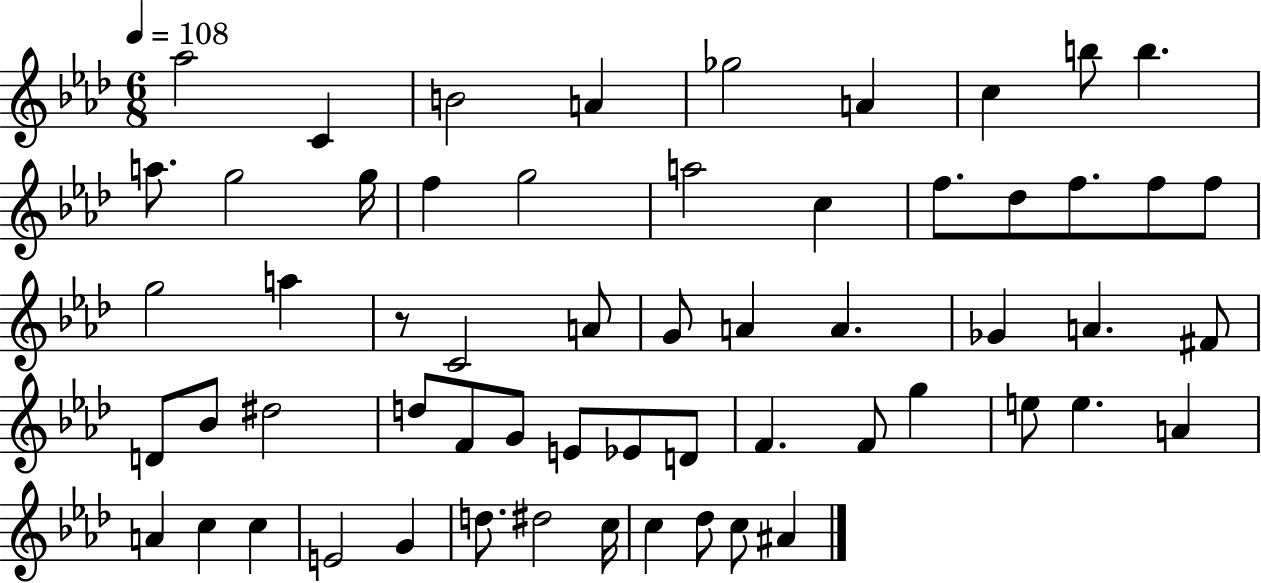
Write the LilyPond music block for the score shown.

{
  \clef treble
  \numericTimeSignature
  \time 6/8
  \key aes \major
  \tempo 4 = 108
  aes''2 c'4 | b'2 a'4 | ges''2 a'4 | c''4 b''8 b''4. | \break a''8. g''2 g''16 | f''4 g''2 | a''2 c''4 | f''8. des''8 f''8. f''8 f''8 | \break g''2 a''4 | r8 c'2 a'8 | g'8 a'4 a'4. | ges'4 a'4. fis'8 | \break d'8 bes'8 dis''2 | d''8 f'8 g'8 e'8 ees'8 d'8 | f'4. f'8 g''4 | e''8 e''4. a'4 | \break a'4 c''4 c''4 | e'2 g'4 | d''8. dis''2 c''16 | c''4 des''8 c''8 ais'4 | \break \bar "|."
}